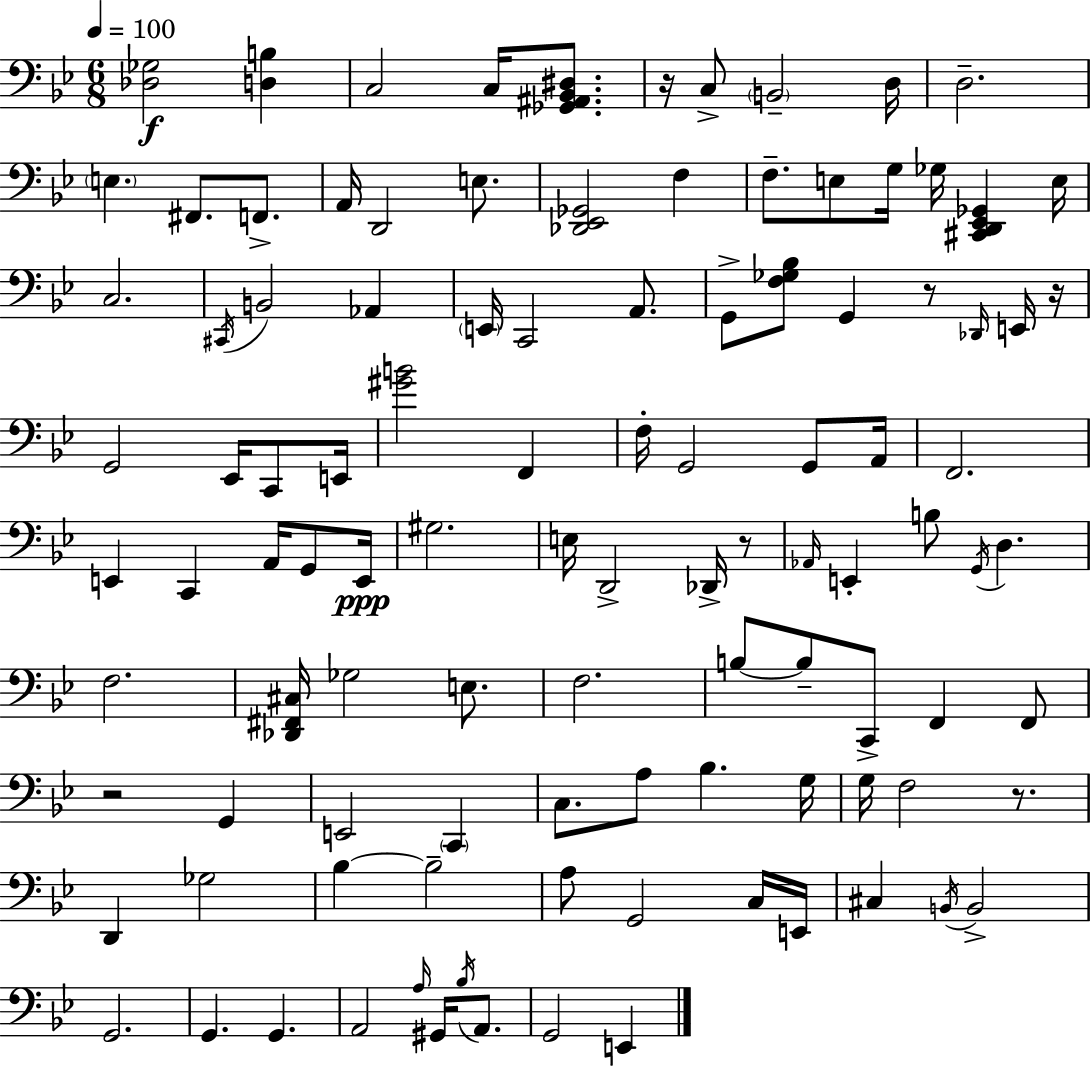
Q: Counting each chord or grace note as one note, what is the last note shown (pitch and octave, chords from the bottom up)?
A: E2